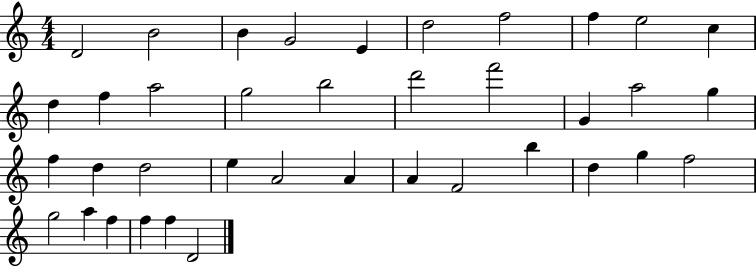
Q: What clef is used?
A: treble